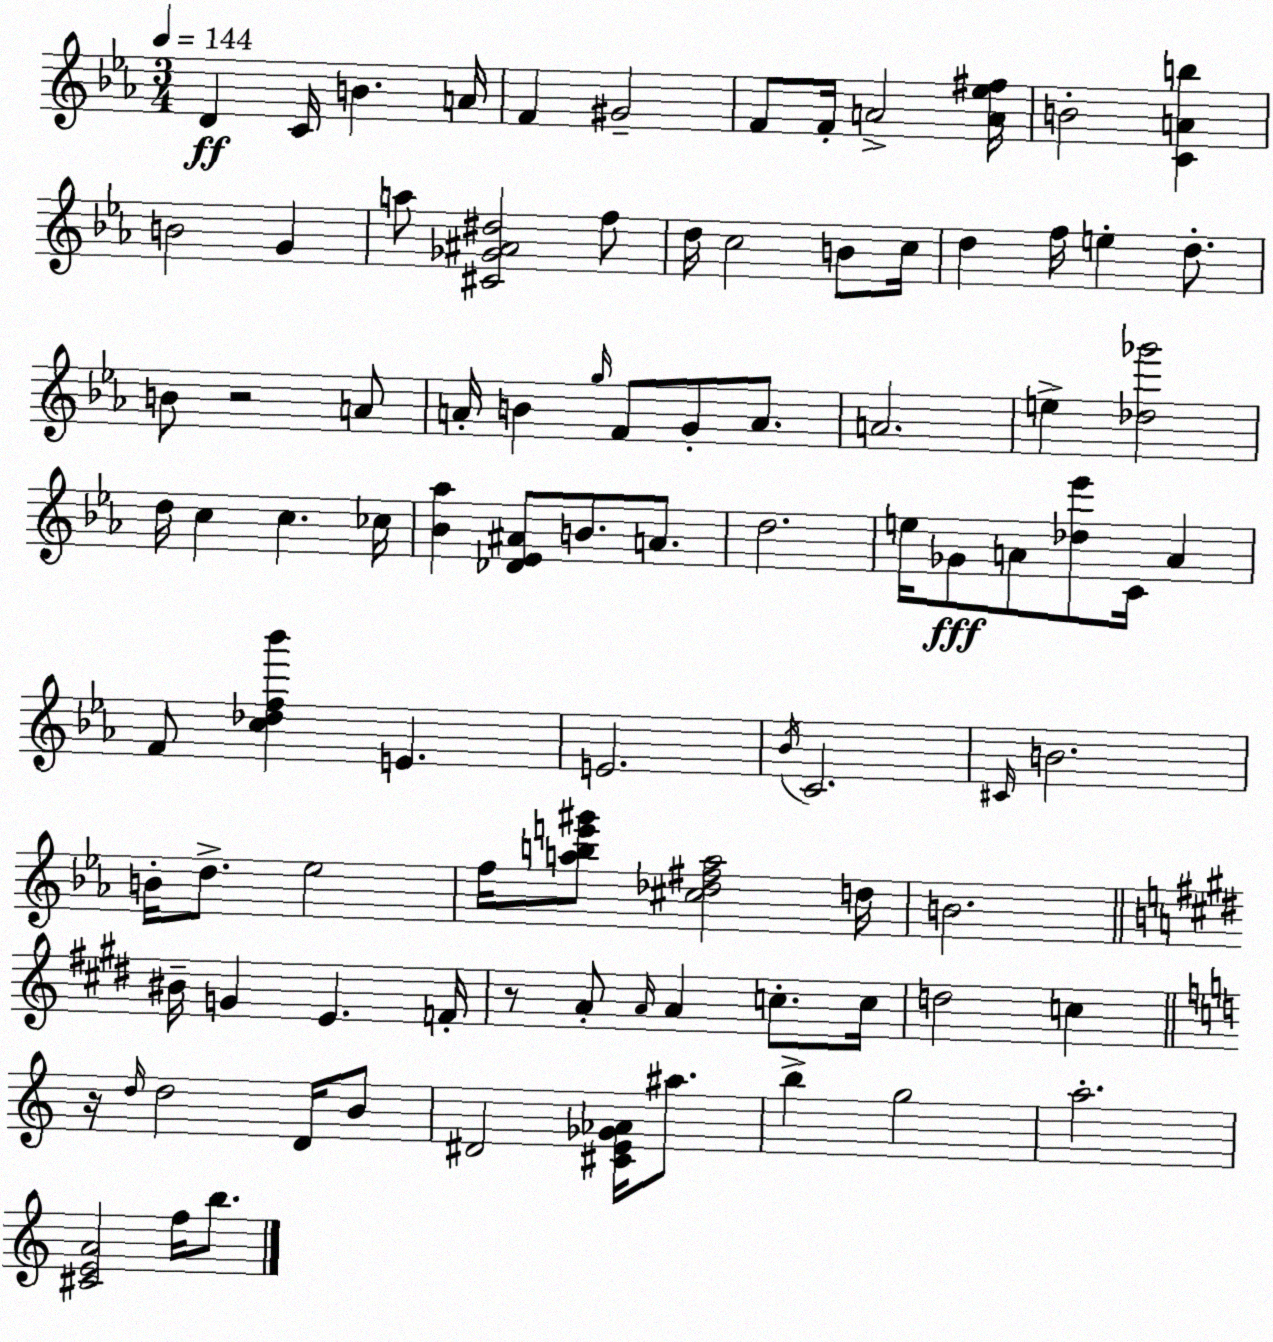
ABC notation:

X:1
T:
M:3/4
L:1/8
Q:1/4=144
K:Eb
!ff!D2 C/2 =B3 =A/2 | F2 !tenuto!^G4 | F .F/2 !accent!=A4 [=Ae^f]/2 | .=B4 [C=A=b]2 |
=B4 G2 | =a [^C_G^A^d]4 f | d/2 c4 =B c/2 | d2 f/2 .=e2 .d3/2 |
=B z4 =A | .=A/2 =B2 {g/2} F .G =A3/2 | =A6 | !accent!=e2 [_d_g']4 |
d/2 c2 c3 _c/2 | [Ba]2 [_DE^A] =B3/2 =A3/2 | d6 | =e/2 !fff!_G =A [_d_e'] C/2 =A2 |
F [c_dfb']2 =E3 | =E6 | {/B/2} C6 | {^C/2} =B6 |
.=B/2 !accent!d3/2 e4 | f/2 [=a=b=e'^g'] [^c_d^f=a]4 =d/2 | =B6 ||
K:E
!tenuto!^B/2 =G2 E3 .=F/2 | z .A {A/2} A2 .=c3/2 =c/2 | =d4 =c2 ||
K:C
z/2 {d/2} d4 D/2 B | ^D4 [^CE_G_A]/2 ^a3/2 | !accent!b2 g4 | .a6 |
[^CEA]4 f/2 b3/2 |]